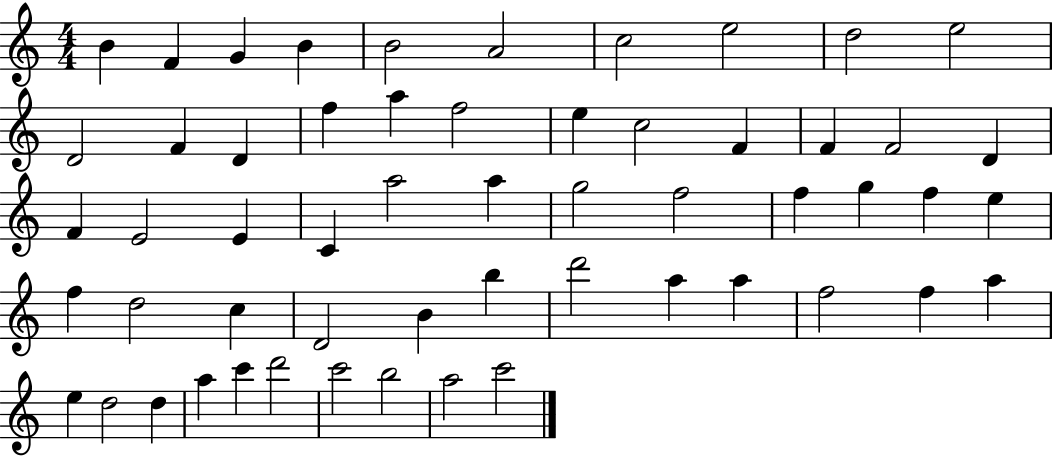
B4/q F4/q G4/q B4/q B4/h A4/h C5/h E5/h D5/h E5/h D4/h F4/q D4/q F5/q A5/q F5/h E5/q C5/h F4/q F4/q F4/h D4/q F4/q E4/h E4/q C4/q A5/h A5/q G5/h F5/h F5/q G5/q F5/q E5/q F5/q D5/h C5/q D4/h B4/q B5/q D6/h A5/q A5/q F5/h F5/q A5/q E5/q D5/h D5/q A5/q C6/q D6/h C6/h B5/h A5/h C6/h